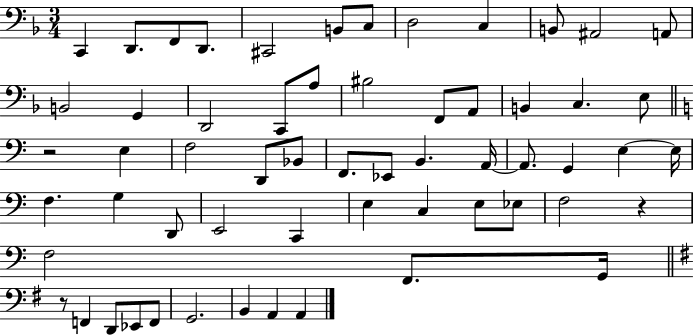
C2/q D2/e. F2/e D2/e. C#2/h B2/e C3/e D3/h C3/q B2/e A#2/h A2/e B2/h G2/q D2/h C2/e A3/e B#3/h F2/e A2/e B2/q C3/q. E3/e R/h E3/q F3/h D2/e Bb2/e F2/e. Eb2/e B2/q. A2/s A2/e. G2/q E3/q E3/s F3/q. G3/q D2/e E2/h C2/q E3/q C3/q E3/e Eb3/e F3/h R/q F3/h F2/e. G2/s R/e F2/q D2/e Eb2/e F2/e G2/h. B2/q A2/q A2/q